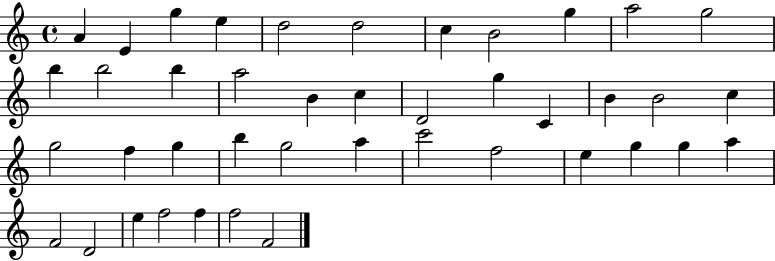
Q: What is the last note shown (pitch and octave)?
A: F4